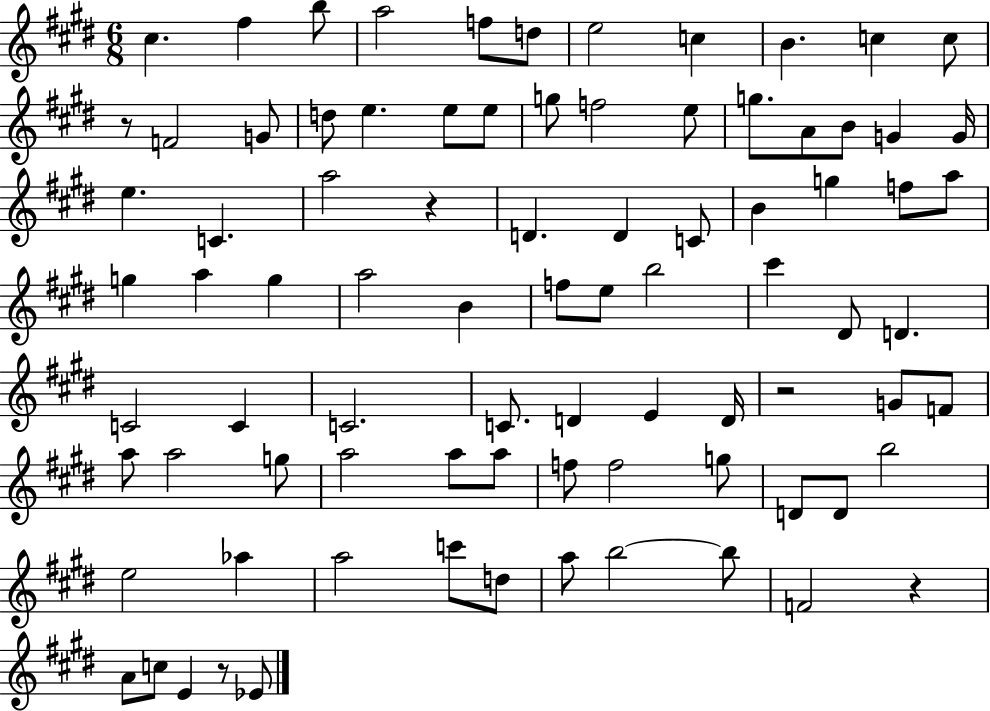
X:1
T:
M:6/8
L:1/8
K:E
c3 f2 b | a4 =f =d | e4 =c2 | B3 =c2 =c |
z =F4 =G | =d e3 e e | =g =f4 e | =g3/2 A B =G2 =G/2 |
e3 =C3 | a4 z2 | =D3 =D2 =C | B2 =g2 =f a |
=g2 a2 =g2 | a4 B2 | =f e b4 | c'2 D =D3 |
=C4 =C2 | =C6 | =C3/2 =D2 E2 =D/2 | z4 =G =F |
a a4 =g | a4 a a | =f =f4 =g | =D =D b4 |
e4 _a2 | a4 =c' =d | a b4- b | =F4 z2 |
A =c E2 z _E |]